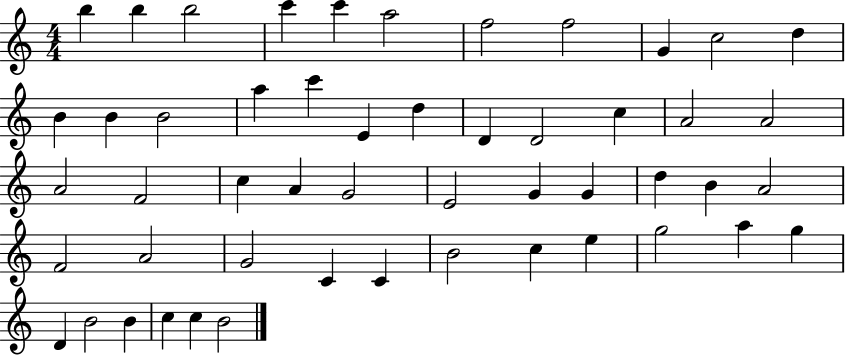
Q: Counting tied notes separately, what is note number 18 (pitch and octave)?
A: D5